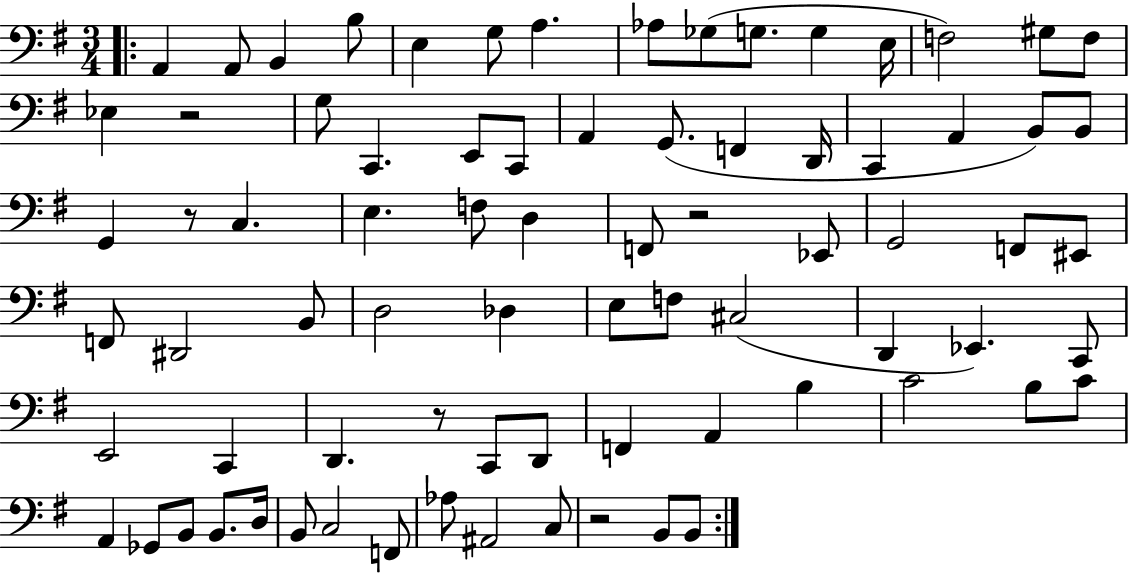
A2/q A2/e B2/q B3/e E3/q G3/e A3/q. Ab3/e Gb3/e G3/e. G3/q E3/s F3/h G#3/e F3/e Eb3/q R/h G3/e C2/q. E2/e C2/e A2/q G2/e. F2/q D2/s C2/q A2/q B2/e B2/e G2/q R/e C3/q. E3/q. F3/e D3/q F2/e R/h Eb2/e G2/h F2/e E#2/e F2/e D#2/h B2/e D3/h Db3/q E3/e F3/e C#3/h D2/q Eb2/q. C2/e E2/h C2/q D2/q. R/e C2/e D2/e F2/q A2/q B3/q C4/h B3/e C4/e A2/q Gb2/e B2/e B2/e. D3/s B2/e C3/h F2/e Ab3/e A#2/h C3/e R/h B2/e B2/e